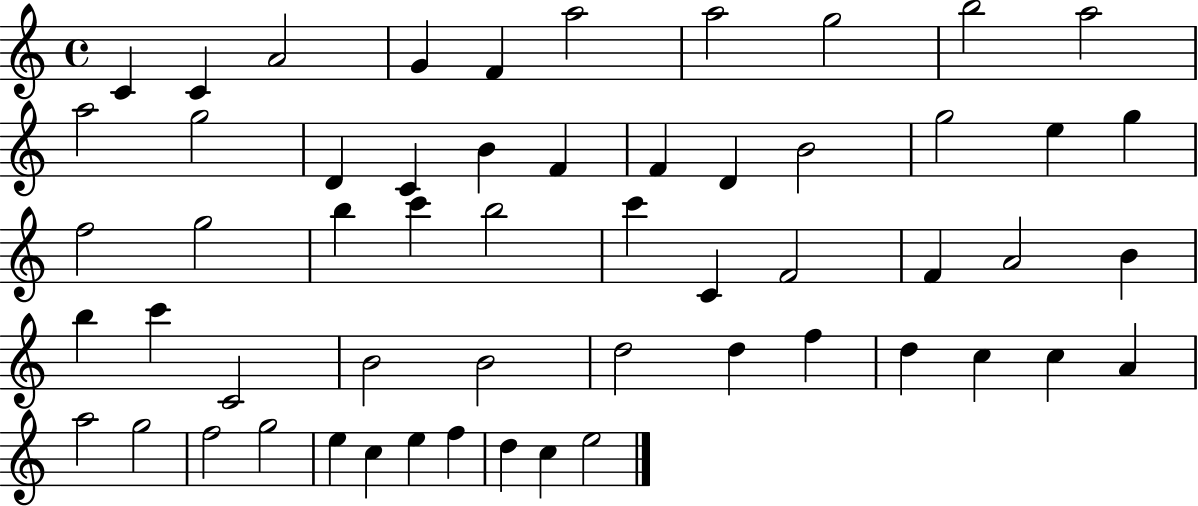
X:1
T:
M:C
L:1/8
K:C
C2 C2 A4 | G2 F2 a4 | a4 g4 | b4 a4 |
a4 g4 | D2 C2 B2 F2 | F2 D2 B4 | g4 e2 g2 |
f4 g4 | b2 c'2 b4 | c'2 C2 F4 | F2 A4 B2 |
b2 c'2 C4 | B4 B4 | d4 d2 f2 | d2 c2 c2 A2 |
a4 g4 | f4 g4 | e2 c2 e2 f2 | d2 c2 e4 |]